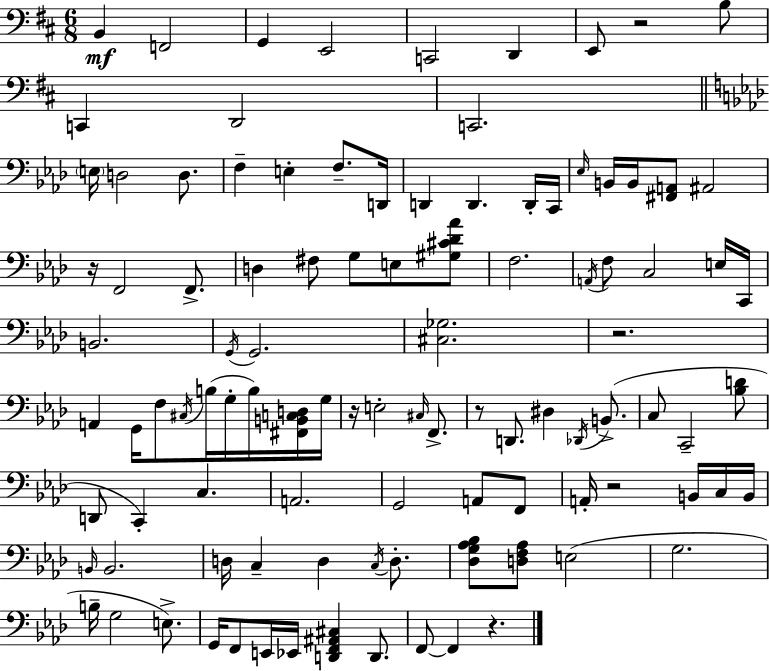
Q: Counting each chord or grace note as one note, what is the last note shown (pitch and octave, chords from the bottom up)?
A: F2